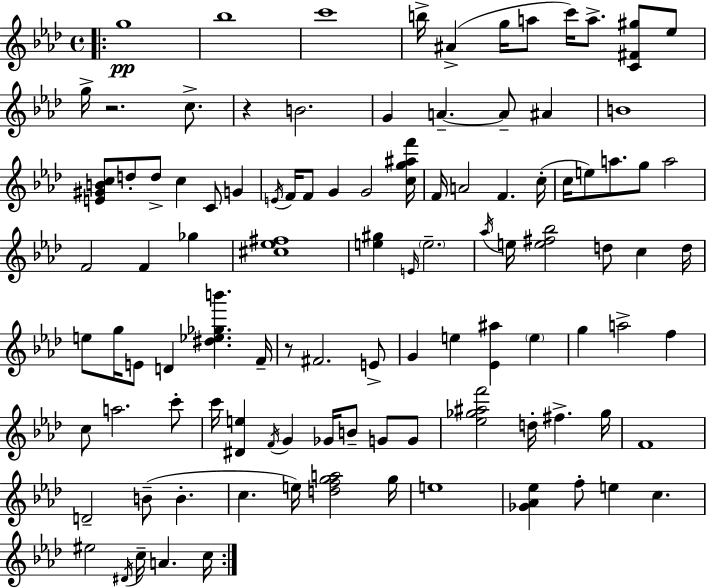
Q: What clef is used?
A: treble